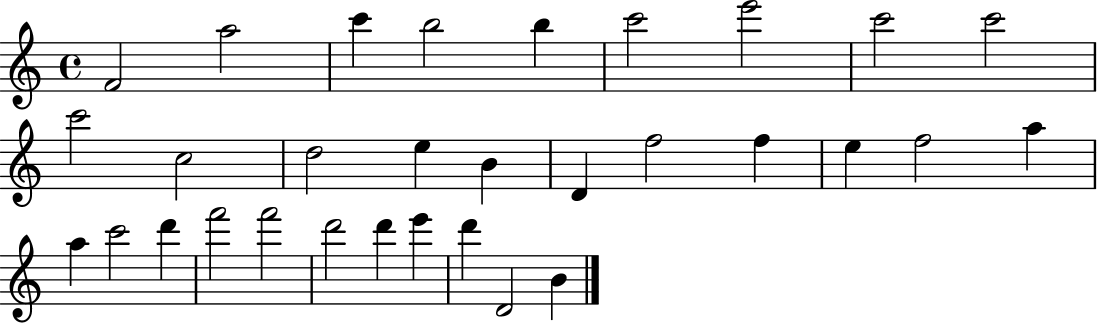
F4/h A5/h C6/q B5/h B5/q C6/h E6/h C6/h C6/h C6/h C5/h D5/h E5/q B4/q D4/q F5/h F5/q E5/q F5/h A5/q A5/q C6/h D6/q F6/h F6/h D6/h D6/q E6/q D6/q D4/h B4/q